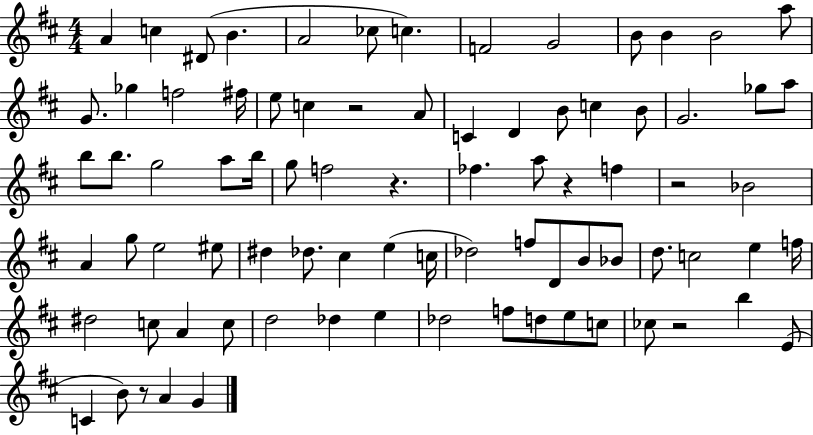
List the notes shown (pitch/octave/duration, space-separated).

A4/q C5/q D#4/e B4/q. A4/h Cb5/e C5/q. F4/h G4/h B4/e B4/q B4/h A5/e G4/e. Gb5/q F5/h F#5/s E5/e C5/q R/h A4/e C4/q D4/q B4/e C5/q B4/e G4/h. Gb5/e A5/e B5/e B5/e. G5/h A5/e B5/s G5/e F5/h R/q. Fb5/q. A5/e R/q F5/q R/h Bb4/h A4/q G5/e E5/h E#5/e D#5/q Db5/e. C#5/q E5/q C5/s Db5/h F5/e D4/e B4/e Bb4/e D5/e. C5/h E5/q F5/s D#5/h C5/e A4/q C5/e D5/h Db5/q E5/q Db5/h F5/e D5/e E5/e C5/e Cb5/e R/h B5/q E4/e C4/q B4/e R/e A4/q G4/q